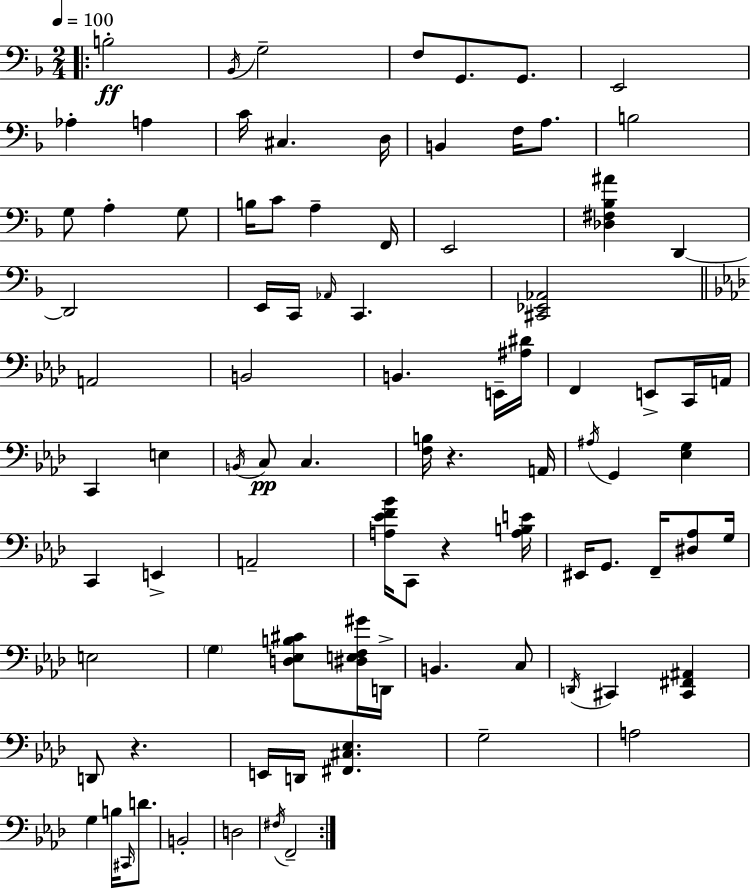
{
  \clef bass
  \numericTimeSignature
  \time 2/4
  \key f \major
  \tempo 4 = 100
  \repeat volta 2 { \bar ".|:" b2-.\ff | \acciaccatura { bes,16 } g2-- | f8 g,8. g,8. | e,2 | \break aes4-. a4 | c'16 cis4. d16 | b,4 f16 a8. | b2 | \break g8 a4-. g8 | b16 c'8 a4-- f,16 | e,2 | <des fis bes ais'>4 d,4~ | \break d,2 | e,16 c,16 \grace { aes,16 } c,4. | <cis, ees, aes,>2 | \bar "||" \break \key aes \major a,2 | b,2 | b,4. e,16-- <ais dis'>16 | f,4 e,8-> c,16 a,16 | \break c,4 e4 | \acciaccatura { b,16 } c8\pp c4. | <f b>16 r4. a,16 | \acciaccatura { ais16 } g,4 <ees g>4 | \break c,4 e,4-> | a,2-- | <a ees' f' bes'>16 c,8 r4 <a b e'>16 | eis,16 g,8. f,16-- <dis aes>8 g16 | \break e2 | \parenthesize g4 <d ees b cis'>8 <dis e f gis'>16 d,16-> | b,4. c8 | \acciaccatura { d,16 } cis,4 <cis, fis, ais,>4 | \break d,8 r4. | e,16 d,16 <fis, cis ees>4. | g2-- | a2 | \break g4 b16 \grace { cis,16 } d'8. | b,2-. | d2 | \acciaccatura { fis16 } f,2-- | \break }
}